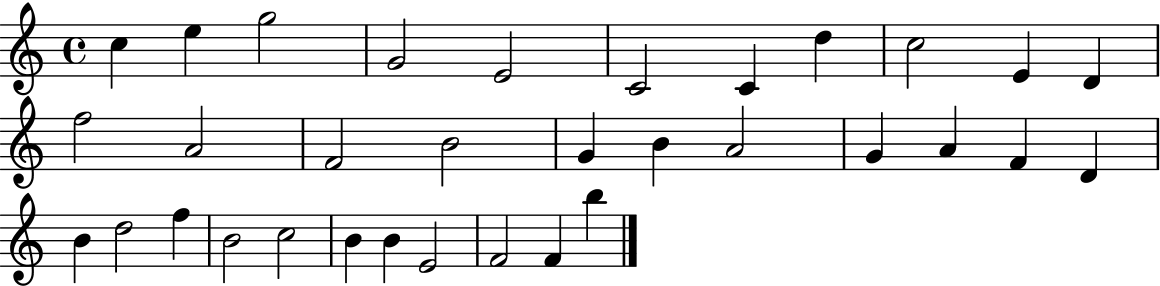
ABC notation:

X:1
T:
M:C
L:1/8
K:C
c2 e2 g4 | G4 E4 | C4 C2 d2 | c4 E2 D2 |
f4 A4 | F4 B4 | G2 B2 A4 | G2 A2 F2 D2 |
B2 d4 f2 | B4 c4 | B2 B2 E4 | F4 F2 b2 |]